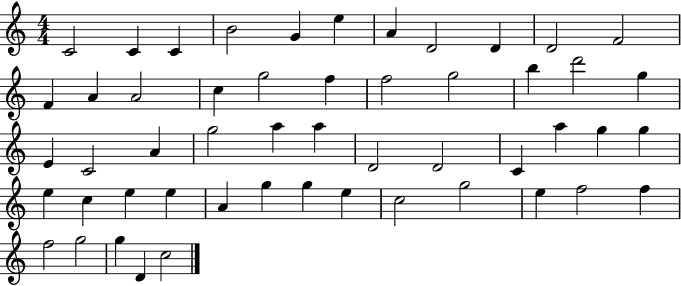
X:1
T:
M:4/4
L:1/8
K:C
C4 C2 C2 | B4 G2 e2 | A2 D4 D2 | D4 F4 |
F2 A2 A4 | c2 g4 f2 | f4 g4 | b2 d'4 g2 |
E2 C4 A2 | g4 a2 a2 | D4 D4 | C2 a2 g2 g2 |
e2 c2 e2 e2 | A2 g2 g2 e2 | c4 g4 | e2 f4 f2 |
f4 g4 | g2 D2 c4 |]